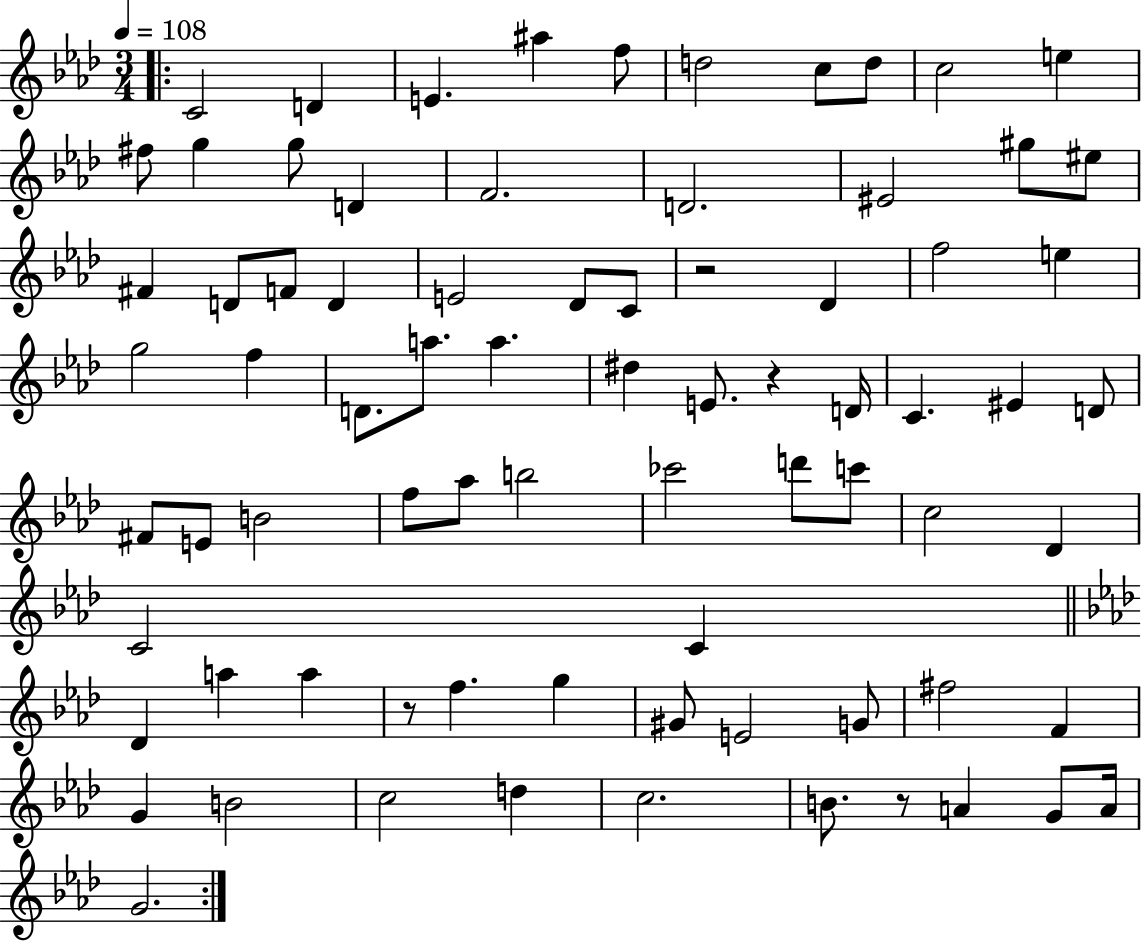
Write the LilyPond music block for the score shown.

{
  \clef treble
  \numericTimeSignature
  \time 3/4
  \key aes \major
  \tempo 4 = 108
  \repeat volta 2 { \bar ".|:" c'2 d'4 | e'4. ais''4 f''8 | d''2 c''8 d''8 | c''2 e''4 | \break fis''8 g''4 g''8 d'4 | f'2. | d'2. | eis'2 gis''8 eis''8 | \break fis'4 d'8 f'8 d'4 | e'2 des'8 c'8 | r2 des'4 | f''2 e''4 | \break g''2 f''4 | d'8. a''8. a''4. | dis''4 e'8. r4 d'16 | c'4. eis'4 d'8 | \break fis'8 e'8 b'2 | f''8 aes''8 b''2 | ces'''2 d'''8 c'''8 | c''2 des'4 | \break c'2 c'4 | \bar "||" \break \key aes \major des'4 a''4 a''4 | r8 f''4. g''4 | gis'8 e'2 g'8 | fis''2 f'4 | \break g'4 b'2 | c''2 d''4 | c''2. | b'8. r8 a'4 g'8 a'16 | \break g'2. | }
}